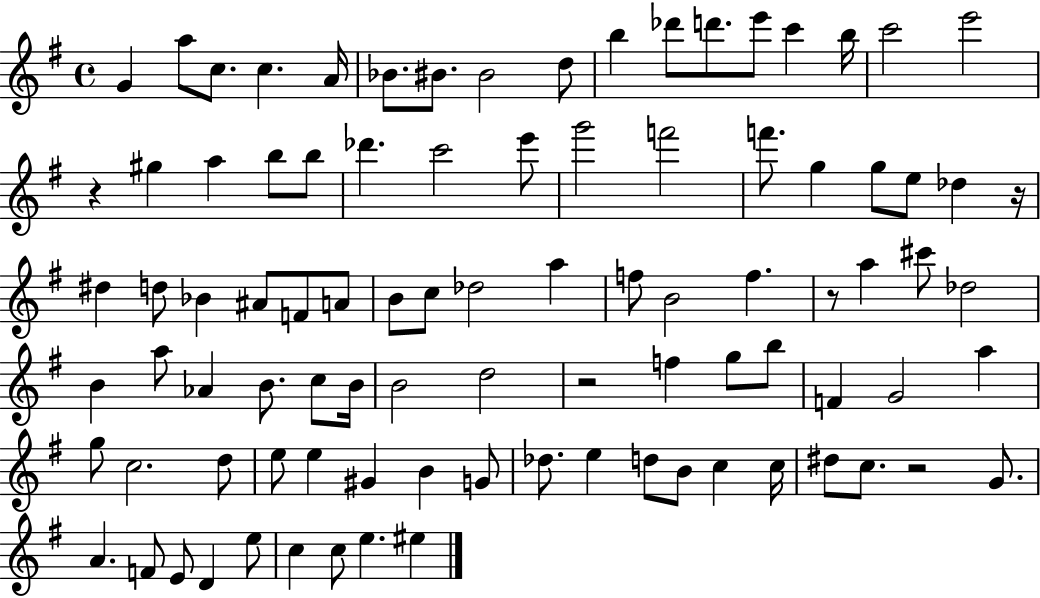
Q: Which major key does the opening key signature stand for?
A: G major